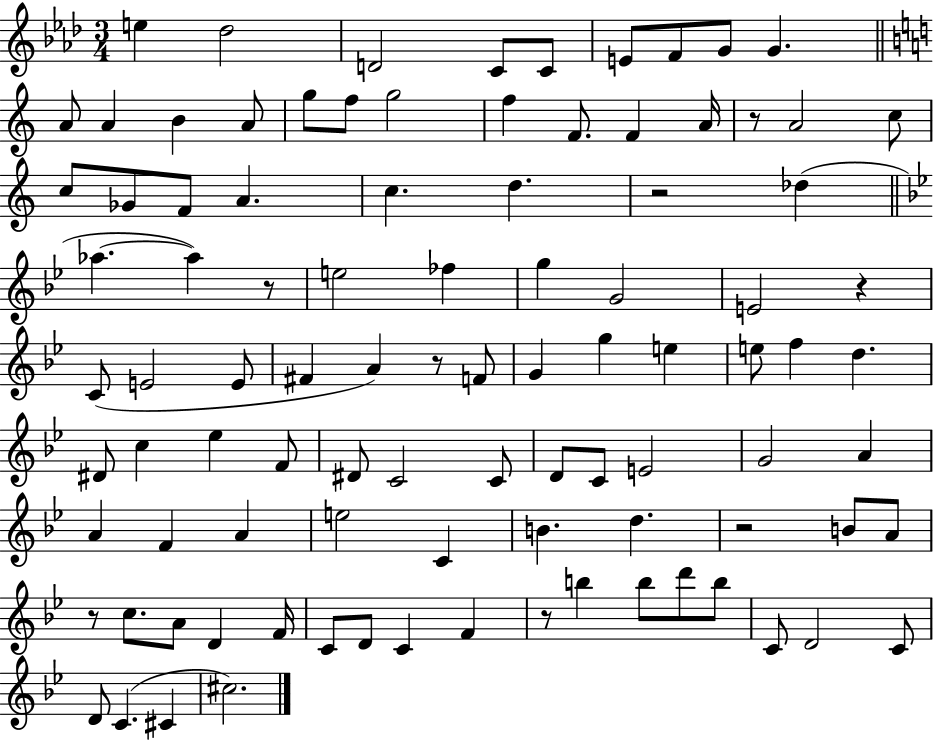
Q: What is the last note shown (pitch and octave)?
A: C#5